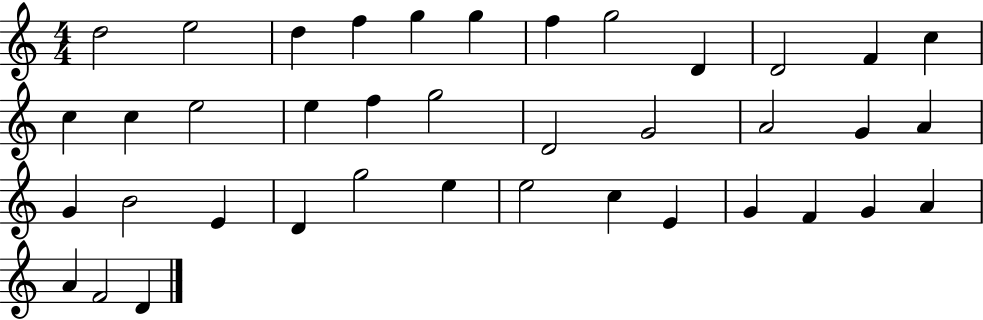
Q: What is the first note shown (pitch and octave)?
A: D5